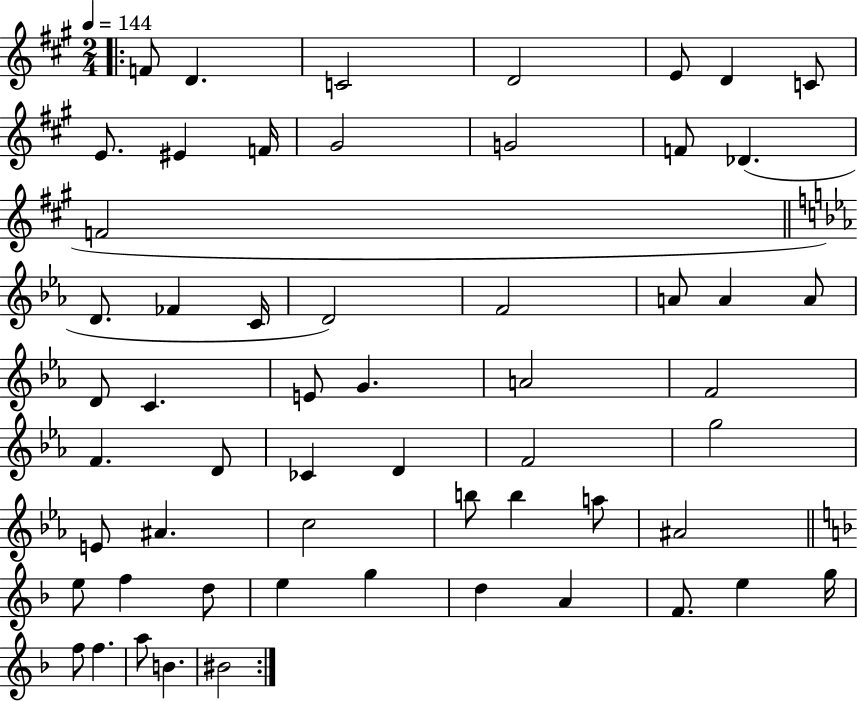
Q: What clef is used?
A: treble